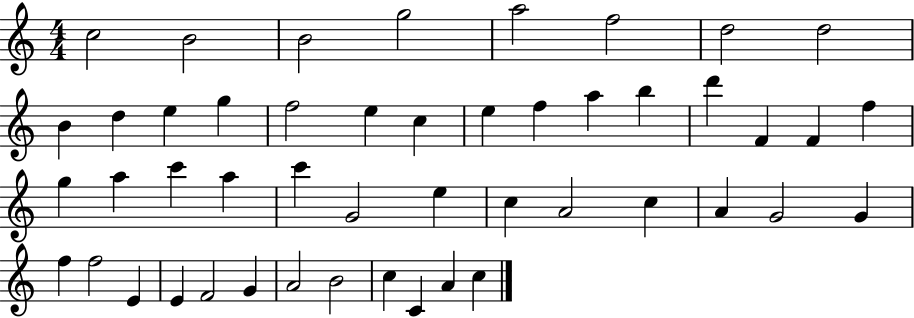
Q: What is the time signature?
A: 4/4